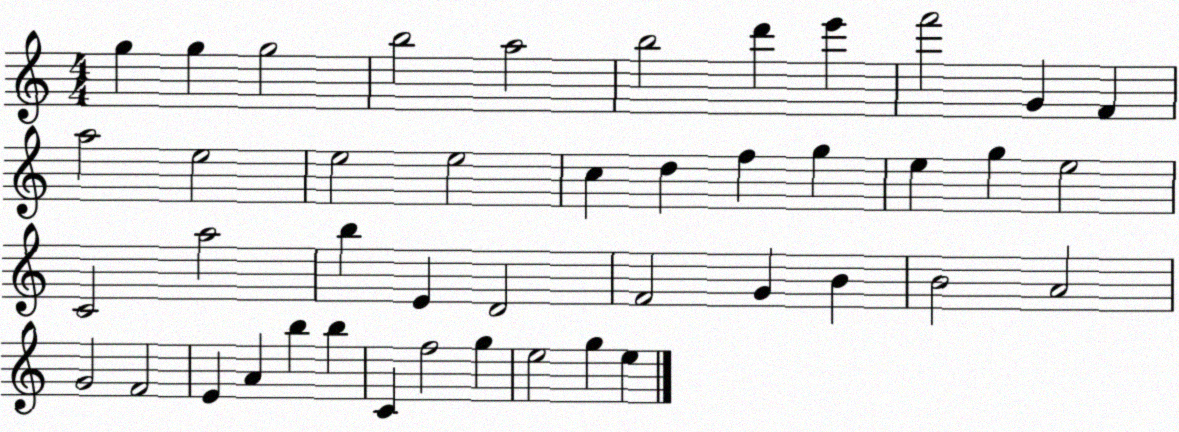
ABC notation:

X:1
T:
M:4/4
L:1/8
K:C
g2 g2 g4 | b4 a4 | b4 d'2 e'2 | f'4 G2 F2 |
a4 e4 | e4 e4 | c2 d2 f2 g2 | e2 g2 e4 |
C4 a4 | b2 E2 D4 | F4 G2 B2 | B4 A4 |
G4 F4 | E2 A2 b2 b2 | C2 f4 g2 | e4 g2 e2 |]